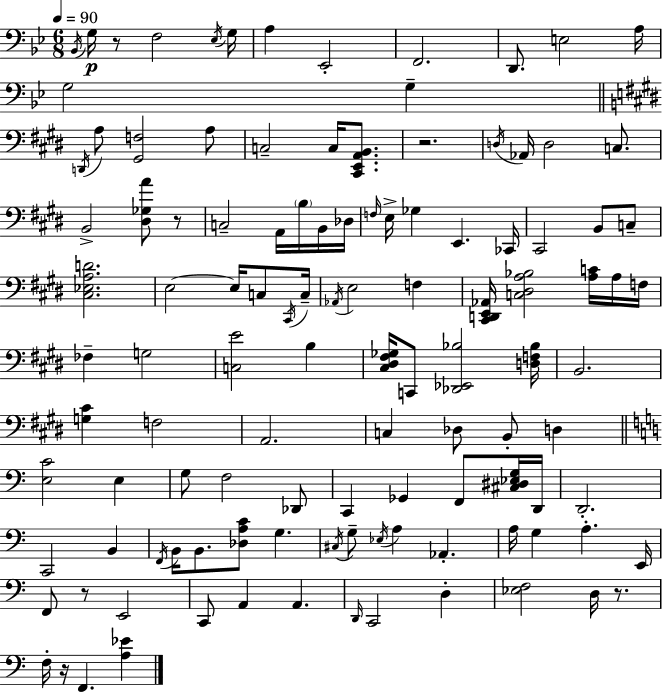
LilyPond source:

{
  \clef bass
  \numericTimeSignature
  \time 6/8
  \key g \minor
  \tempo 4 = 90
  \acciaccatura { bes,16 }\p g16 r8 f2 \acciaccatura { ees16 } g16 | a4 ees,2-. | f,2. | d,8. e2 a16 | \break g2 g4-- | \bar "||" \break \key e \major \acciaccatura { d,16 } a8 <gis, f>2 a8 | c2-- c16 <cis, e, a, b,>8. | r2. | \acciaccatura { d16 } aes,16 d2 c8. | \break b,2-> <dis ges a'>8 r8 | c2-- a,16 \parenthesize b16 b,16 des16 | \grace { f16 } e16-> ges4 e,4. ces,16 | cis,2 b,8 c8-- | \break <cis ees a d'>2. | e2~ e16 c8 \acciaccatura { cis,16 } c16-- | \acciaccatura { aes,16 } e2 f4 | <cis, d, e, aes,>16 <c dis a bes>2 <a c'>16 a16 f16 | \break fes4-- g2 | <c e'>2 b4 | <cis dis fis ges>16 c,8 <des, ees, bes>2 <d f bes>16 | b,2. | \break <g cis'>4 f2 | a,2. | c4 des8 b,8-. d4 | \bar "||" \break \key a \minor <e c'>2 e4 | g8 f2 des,8 | c,4 ges,4 f,8 <cis dis ees g>16 d,16 | d,2.-. | \break c,2 b,4 | \acciaccatura { f,16 } b,16 b,8. <des a c'>8 g4. | \acciaccatura { cis16 } g8-- \acciaccatura { ees16 } a4 aes,4.-. | a16 g4 a4.-. e,16 | \break f,8 r8 e,2 | c,8 a,4 a,4. | \grace { d,16 } c,2 d4-. | <ees f>2 d16 r8. | \break f16-. r16 f,4. <a ees'>4 | \bar "|."
}